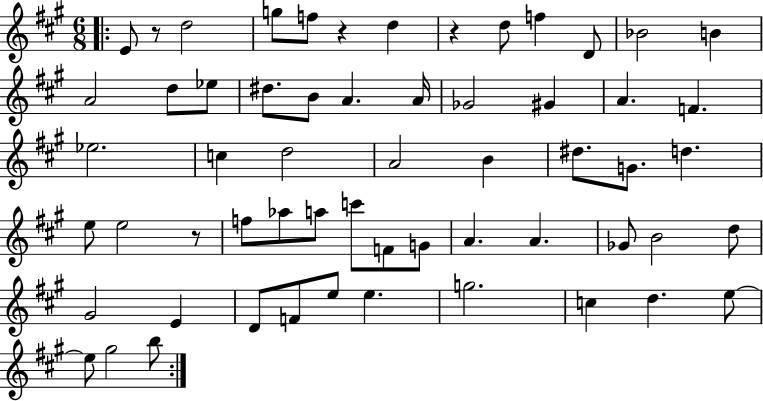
{
  \clef treble
  \numericTimeSignature
  \time 6/8
  \key a \major
  \repeat volta 2 { \bar ".|:" e'8 r8 d''2 | g''8 f''8 r4 d''4 | r4 d''8 f''4 d'8 | bes'2 b'4 | \break a'2 d''8 ees''8 | dis''8. b'8 a'4. a'16 | ges'2 gis'4 | a'4. f'4. | \break ees''2. | c''4 d''2 | a'2 b'4 | dis''8. g'8. d''4. | \break e''8 e''2 r8 | f''8 aes''8 a''8 c'''8 f'8 g'8 | a'4. a'4. | ges'8 b'2 d''8 | \break gis'2 e'4 | d'8 f'8 e''8 e''4. | g''2. | c''4 d''4. e''8~ | \break e''8 gis''2 b''8 | }
}